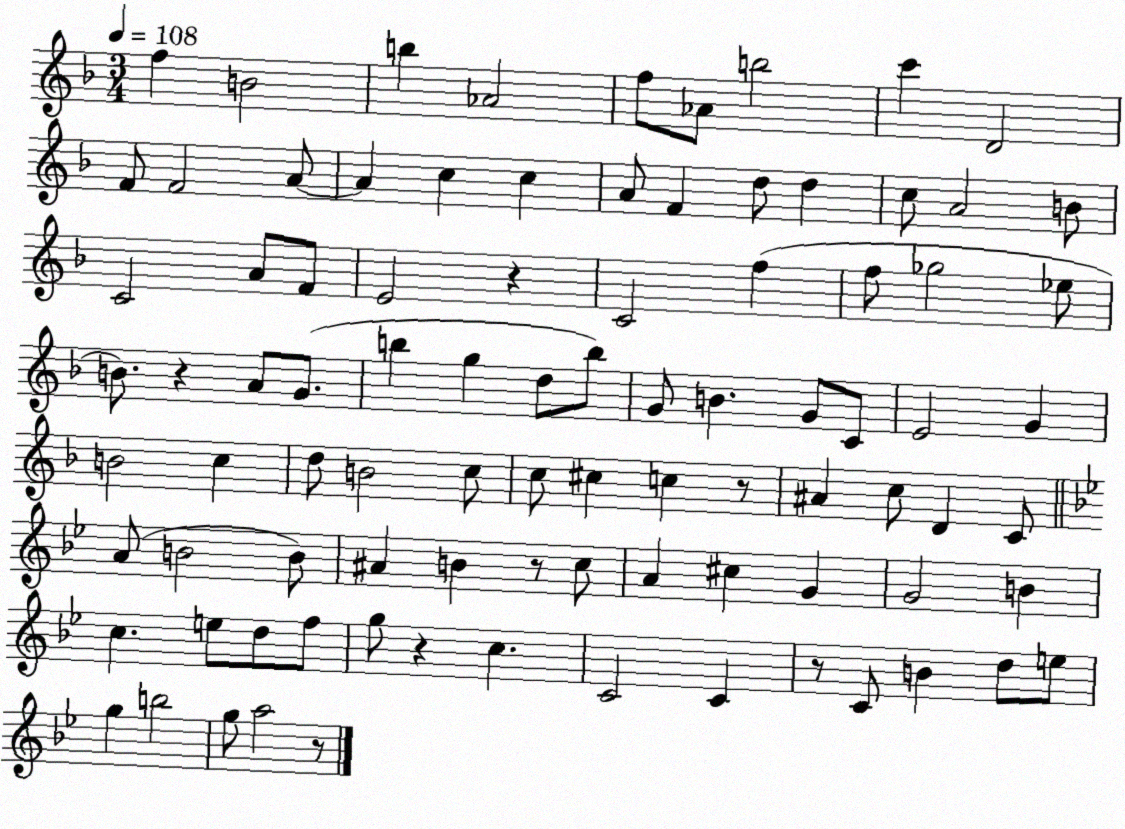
X:1
T:
M:3/4
L:1/8
Q:1/4=108
K:F
f2 =B4 | =b2 _A4 | f _A =b4 | c'2 D4 |
F F4 A- | A2 c2 c2 | A F2 d d2 | c A4 =B |
C4 A F | E4 z2 | C4 (f2 | f _g4 _e |
=B3/2) z2 A (G3/2 | =b2 g2 d =b) | G =B3 G C | E4 G2 |
=B4 c2 | d =B4 c | c ^c2 =c2 z | ^A2 c D2 C ||
K:Bb
(A =B4 =B) | ^A2 =B2 z c | A2 ^c2 G2 | G4 =B2 |
c3 =e d f | g z2 c3 | C4 C2 | z C =B2 d =e |
g2 =b4 | g a4 z |]